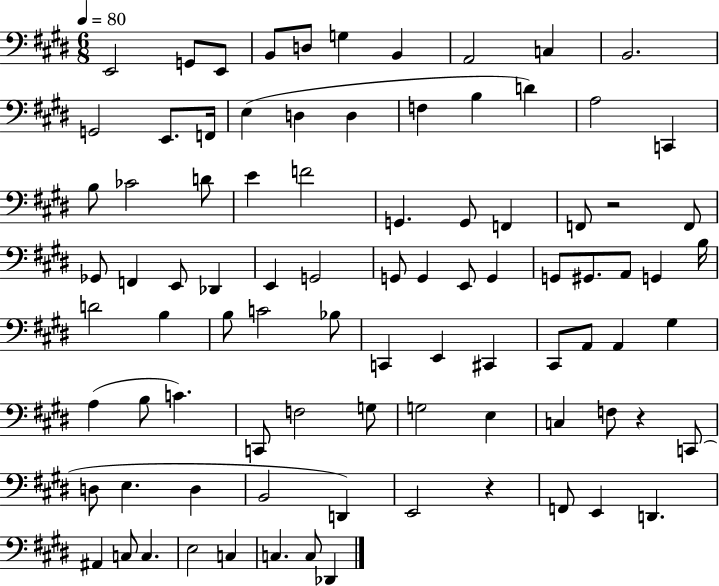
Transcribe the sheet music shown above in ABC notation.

X:1
T:
M:6/8
L:1/8
Q:1/4=80
K:E clef=bass
E,,4 =G,, E,, | B,, =D, =G,2 B,,2 | A,,4 =C,2 | B,,6 |
=G,,4 E,,3/2 =F,,/2 | (E,2 =D,2 =D,2 | =F,2 B,2 =D2) | A,4 =C,,2 |
B, _C4 =D | E2 =F4 | =G,,3 =G,, =F,,2 | =F,, z4 =F,, |
_G,, =F,,2 E,, _D,,2 | E,,2 =G,,4 | =G,, =G,,2 E,, =G,,2 | =G,, ^G,,3/2 A,, =G,,2 B,/2 |
=D4 B,2 | B, =C4 _B, | =C,,2 E,,2 ^C,,2 | C,, A,, A,,2 G,2 |
(A,2 B, =C3) | =C,, =F,4 =G, | =G,4 E,2 | =C,2 =F, z2 (=C,, |
=D, E,3 =D,2 | B,,4 =D,,2) | E,,4 z2 | =F,, E,,2 =D,,3 |
^A,,2 =C, =C,3 | E,4 =C,2 | =C,3 =C, _D,,2 |]